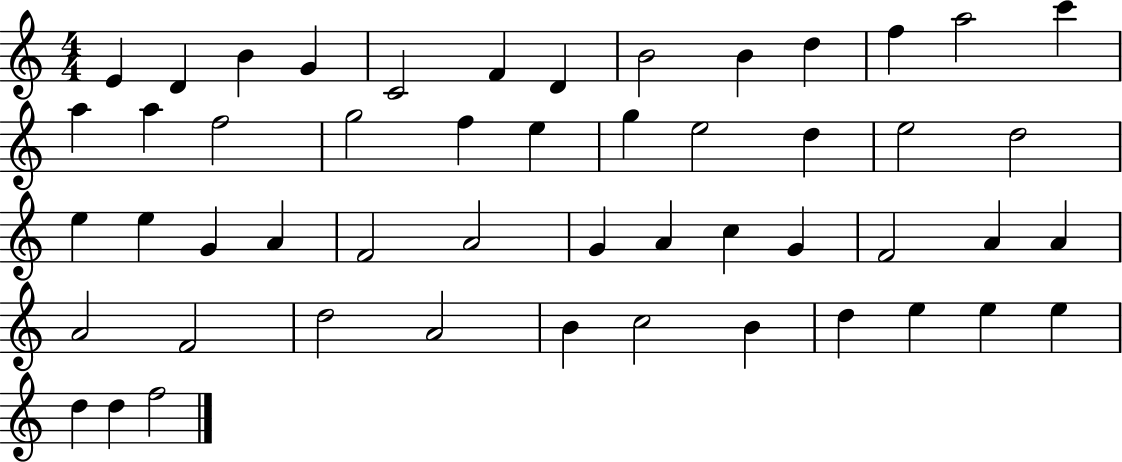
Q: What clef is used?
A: treble